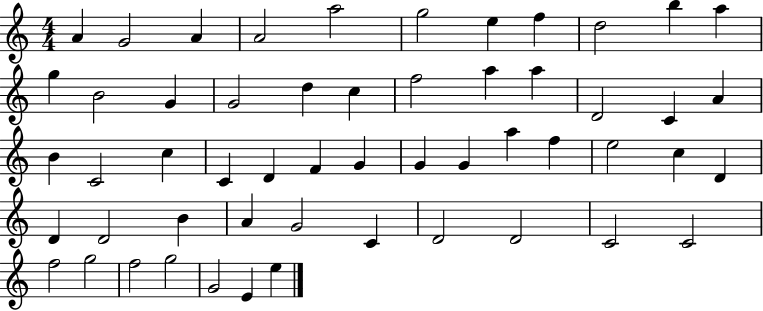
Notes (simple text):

A4/q G4/h A4/q A4/h A5/h G5/h E5/q F5/q D5/h B5/q A5/q G5/q B4/h G4/q G4/h D5/q C5/q F5/h A5/q A5/q D4/h C4/q A4/q B4/q C4/h C5/q C4/q D4/q F4/q G4/q G4/q G4/q A5/q F5/q E5/h C5/q D4/q D4/q D4/h B4/q A4/q G4/h C4/q D4/h D4/h C4/h C4/h F5/h G5/h F5/h G5/h G4/h E4/q E5/q